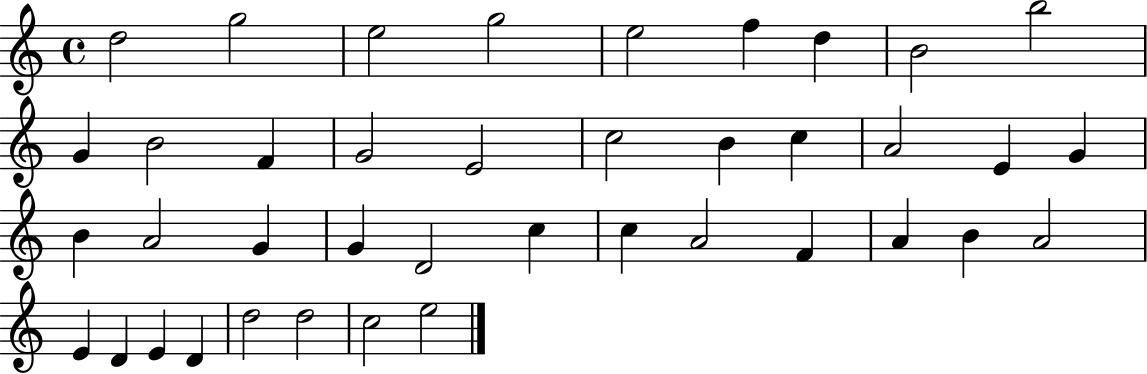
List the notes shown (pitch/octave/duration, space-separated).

D5/h G5/h E5/h G5/h E5/h F5/q D5/q B4/h B5/h G4/q B4/h F4/q G4/h E4/h C5/h B4/q C5/q A4/h E4/q G4/q B4/q A4/h G4/q G4/q D4/h C5/q C5/q A4/h F4/q A4/q B4/q A4/h E4/q D4/q E4/q D4/q D5/h D5/h C5/h E5/h